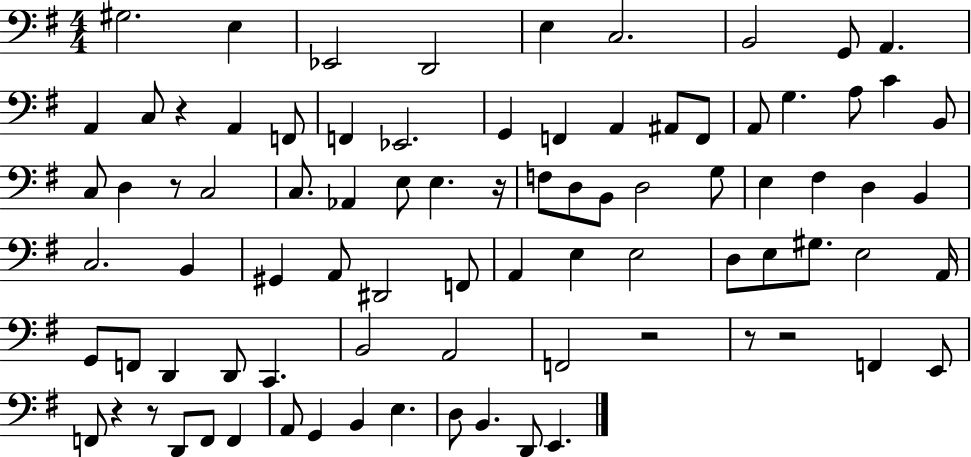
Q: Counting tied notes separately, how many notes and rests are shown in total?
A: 85